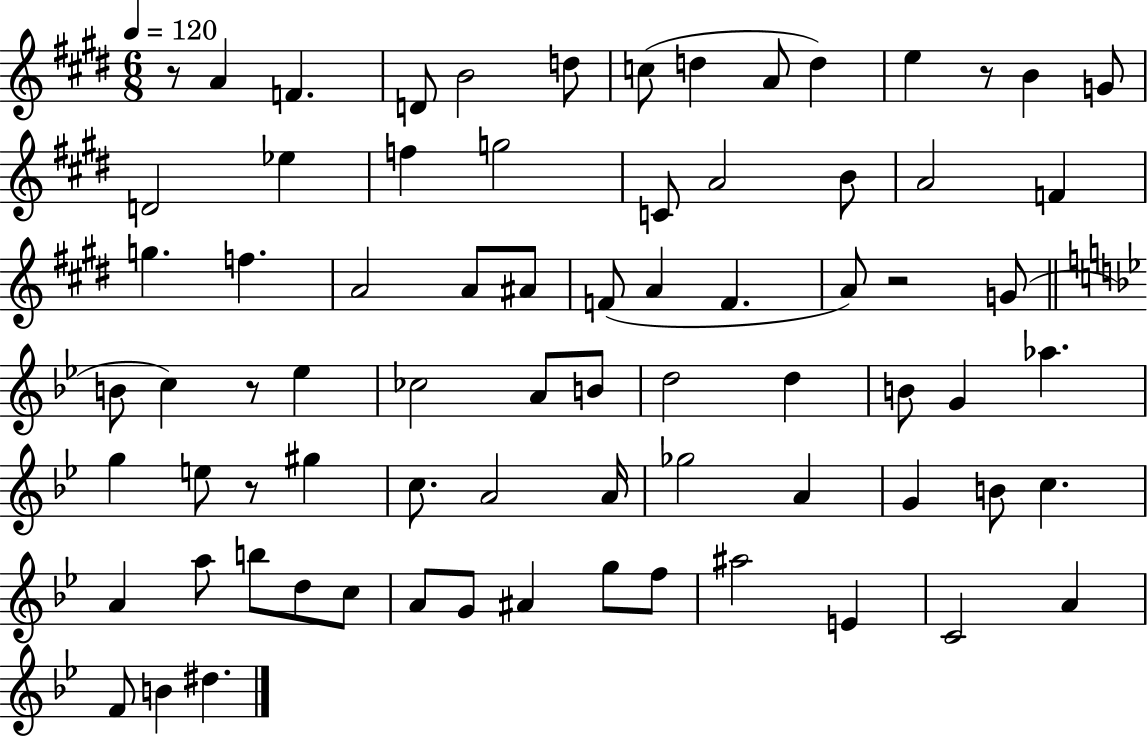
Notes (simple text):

R/e A4/q F4/q. D4/e B4/h D5/e C5/e D5/q A4/e D5/q E5/q R/e B4/q G4/e D4/h Eb5/q F5/q G5/h C4/e A4/h B4/e A4/h F4/q G5/q. F5/q. A4/h A4/e A#4/e F4/e A4/q F4/q. A4/e R/h G4/e B4/e C5/q R/e Eb5/q Cb5/h A4/e B4/e D5/h D5/q B4/e G4/q Ab5/q. G5/q E5/e R/e G#5/q C5/e. A4/h A4/s Gb5/h A4/q G4/q B4/e C5/q. A4/q A5/e B5/e D5/e C5/e A4/e G4/e A#4/q G5/e F5/e A#5/h E4/q C4/h A4/q F4/e B4/q D#5/q.